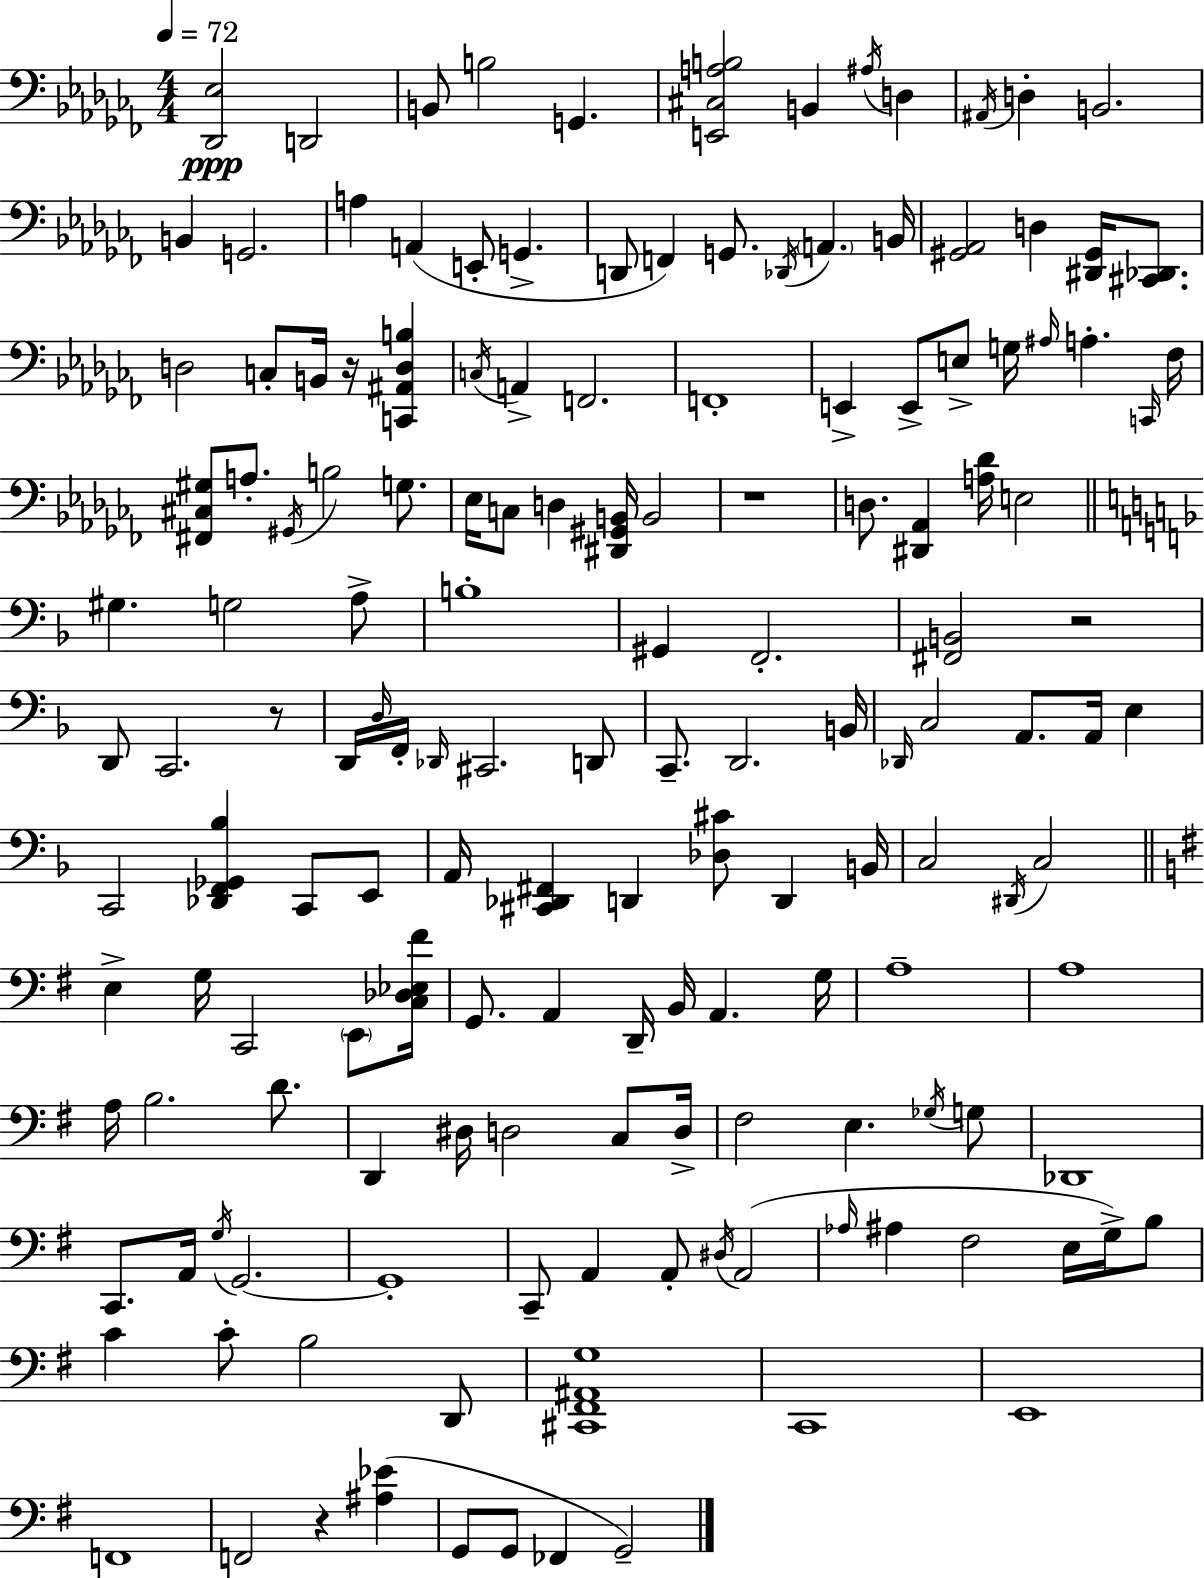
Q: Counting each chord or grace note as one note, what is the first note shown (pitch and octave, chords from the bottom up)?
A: [Db2,Eb3]